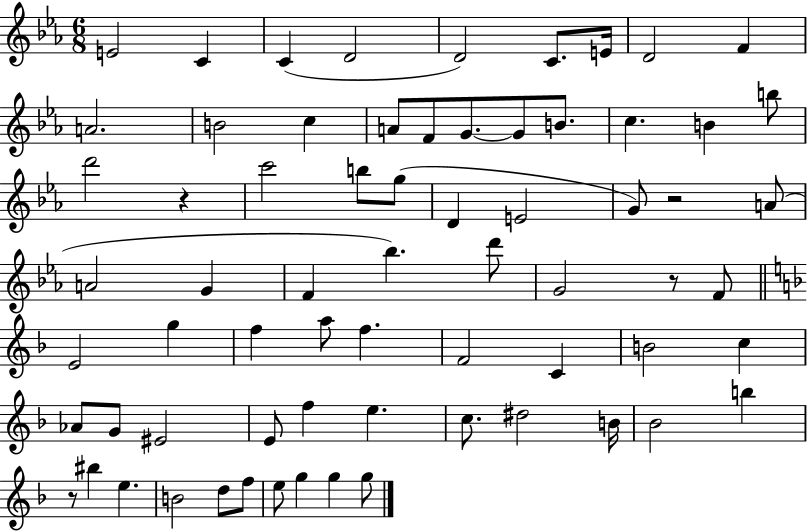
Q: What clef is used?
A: treble